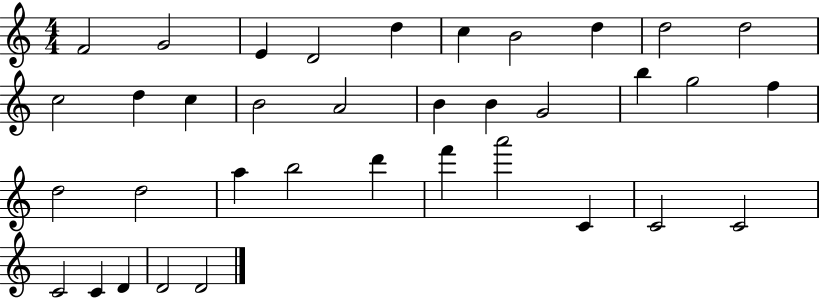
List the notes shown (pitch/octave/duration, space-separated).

F4/h G4/h E4/q D4/h D5/q C5/q B4/h D5/q D5/h D5/h C5/h D5/q C5/q B4/h A4/h B4/q B4/q G4/h B5/q G5/h F5/q D5/h D5/h A5/q B5/h D6/q F6/q A6/h C4/q C4/h C4/h C4/h C4/q D4/q D4/h D4/h